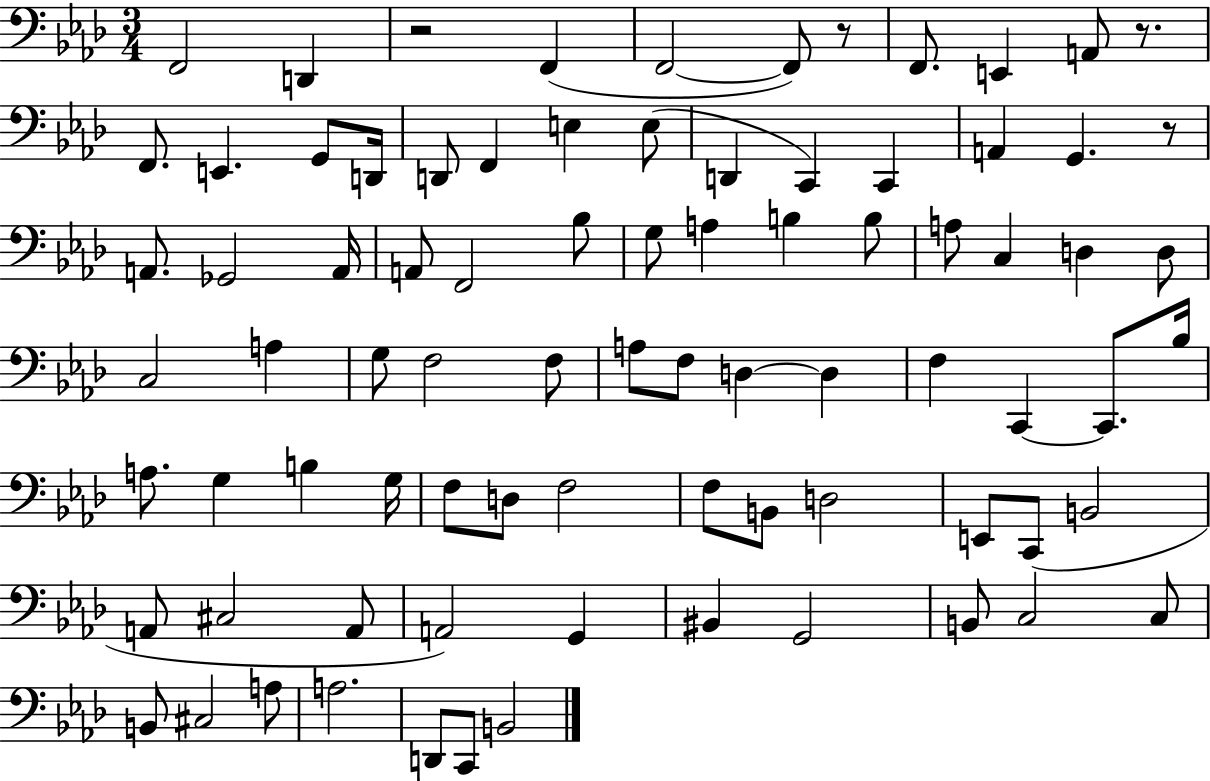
{
  \clef bass
  \numericTimeSignature
  \time 3/4
  \key aes \major
  f,2 d,4 | r2 f,4( | f,2~ f,8) r8 | f,8. e,4 a,8 r8. | \break f,8. e,4. g,8 d,16 | d,8 f,4 e4 e8( | d,4 c,4) c,4 | a,4 g,4. r8 | \break a,8. ges,2 a,16 | a,8 f,2 bes8 | g8 a4 b4 b8 | a8 c4 d4 d8 | \break c2 a4 | g8 f2 f8 | a8 f8 d4~ d4 | f4 c,4~ c,8. bes16 | \break a8. g4 b4 g16 | f8 d8 f2 | f8 b,8 d2 | e,8 c,8( b,2 | \break a,8 cis2 a,8 | a,2) g,4 | bis,4 g,2 | b,8 c2 c8 | \break b,8 cis2 a8 | a2. | d,8 c,8 b,2 | \bar "|."
}